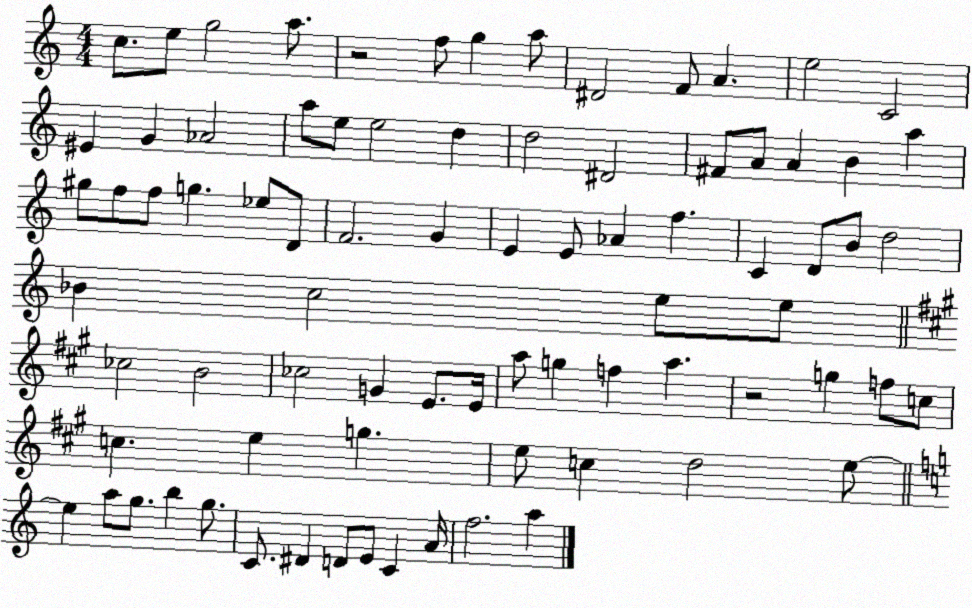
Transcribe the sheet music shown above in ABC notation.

X:1
T:
M:4/4
L:1/8
K:C
c3/2 e g4 a3/2 | z4 f g2 a | ^D4 F A3 | e4 C4 |
^E2 G2 _A4 | a e e4 d2 | d4 ^D4 | ^F A A2 B2 a2 |
^g f f =g3 _e D | F6 G2 | E2 E _A2 f3 | C2 D B d4 |
_B2 c4 e e ||
K:A
_c4 B4 | _c4 =G2 E3/2 E/2 | a =g2 =f2 a3 | z4 =g2 =f =c |
=c3 e2 =g3 | e =c2 d4 e- ||
K:Am
e2 a g3/2 b2 g3/2 | C3/2 ^D2 =D E C2 A/2 | f6 a2 |]